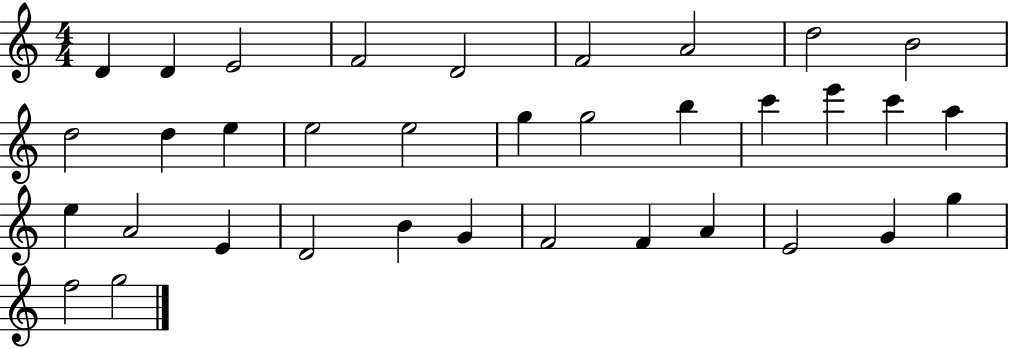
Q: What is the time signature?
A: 4/4